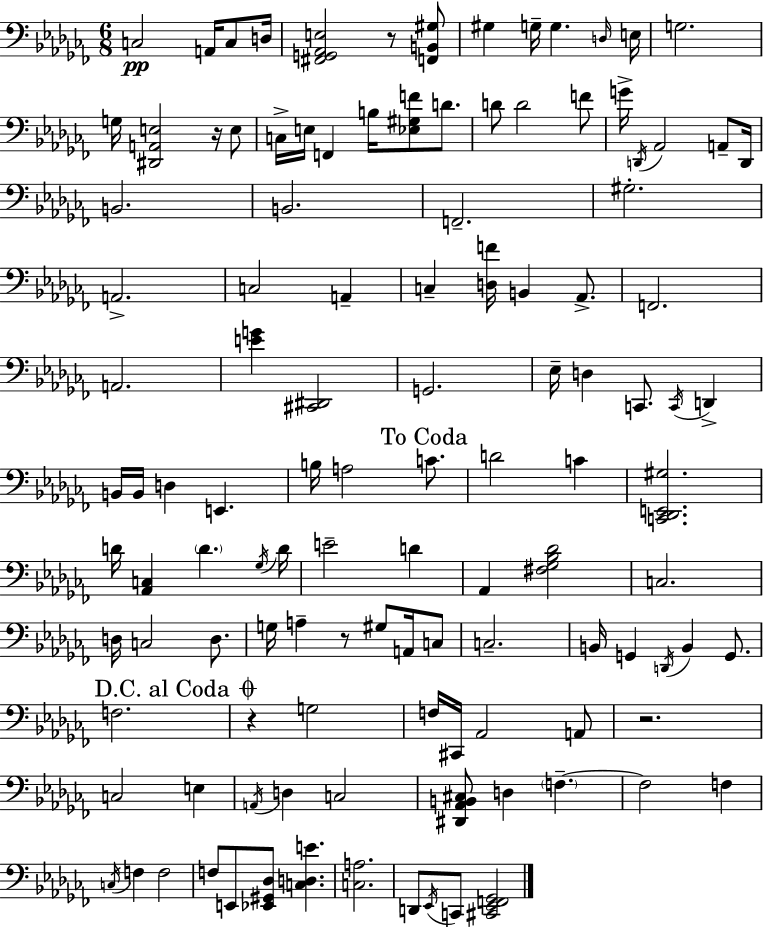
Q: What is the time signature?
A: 6/8